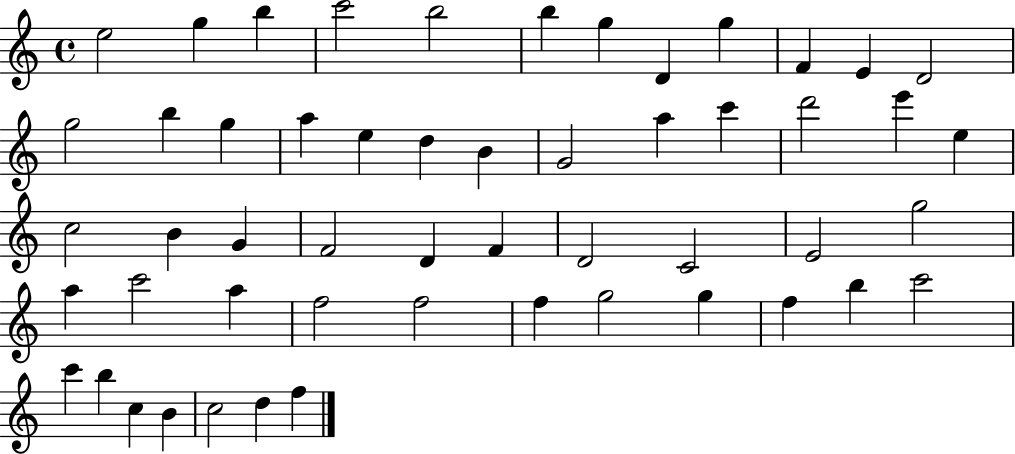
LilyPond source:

{
  \clef treble
  \time 4/4
  \defaultTimeSignature
  \key c \major
  e''2 g''4 b''4 | c'''2 b''2 | b''4 g''4 d'4 g''4 | f'4 e'4 d'2 | \break g''2 b''4 g''4 | a''4 e''4 d''4 b'4 | g'2 a''4 c'''4 | d'''2 e'''4 e''4 | \break c''2 b'4 g'4 | f'2 d'4 f'4 | d'2 c'2 | e'2 g''2 | \break a''4 c'''2 a''4 | f''2 f''2 | f''4 g''2 g''4 | f''4 b''4 c'''2 | \break c'''4 b''4 c''4 b'4 | c''2 d''4 f''4 | \bar "|."
}